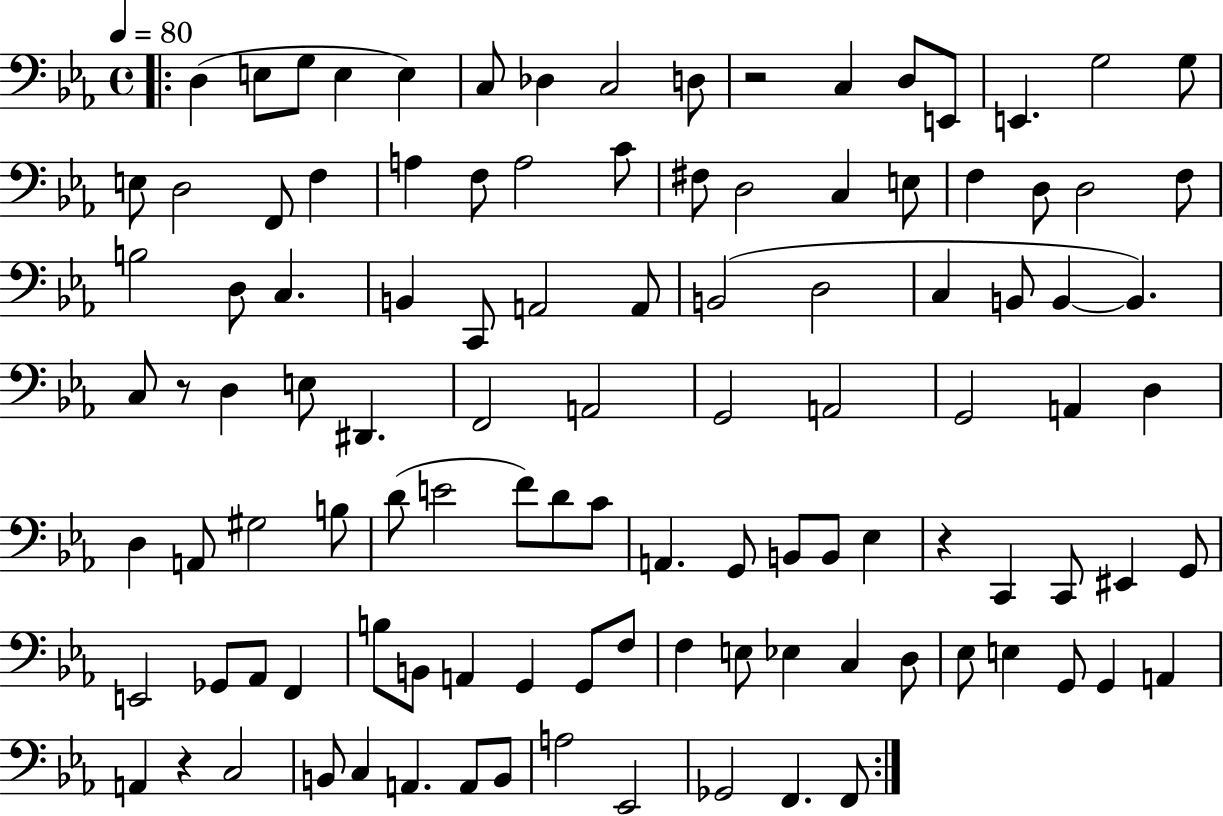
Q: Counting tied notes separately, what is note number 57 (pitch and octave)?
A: A2